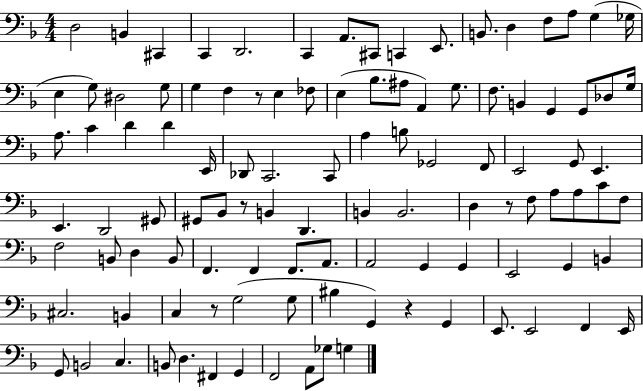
{
  \clef bass
  \numericTimeSignature
  \time 4/4
  \key f \major
  d2 b,4 cis,4 | c,4 d,2. | c,4 a,8. cis,8 c,4 e,8. | b,8. d4 f8 a8 g4( ges16 | \break e4 g8) dis2 g8 | g4 f4 r8 e4 fes8 | e4( bes8. ais8 a,4) g8. | f8. b,4 g,4 g,8 des8 g16 | \break a8. c'4 d'4 d'4 e,16 | des,8 c,2. c,8 | a4 b8 ges,2 f,8 | e,2 g,8 e,4. | \break e,4. d,2 gis,8 | gis,8 bes,8 r8 b,4 d,4. | b,4 b,2. | d4 r8 f8 a8 a8 c'8 f8 | \break f2 b,8 d4 b,8 | f,4. f,4 f,8. a,8. | a,2 g,4 g,4 | e,2 g,4 b,4 | \break cis2. b,4 | c4 r8 g2( g8 | bis4 g,4) r4 g,4 | e,8. e,2 f,4 e,16 | \break g,8 b,2 c4. | b,8 d4. fis,4 g,4 | f,2 a,8 ges8 g4 | \bar "|."
}